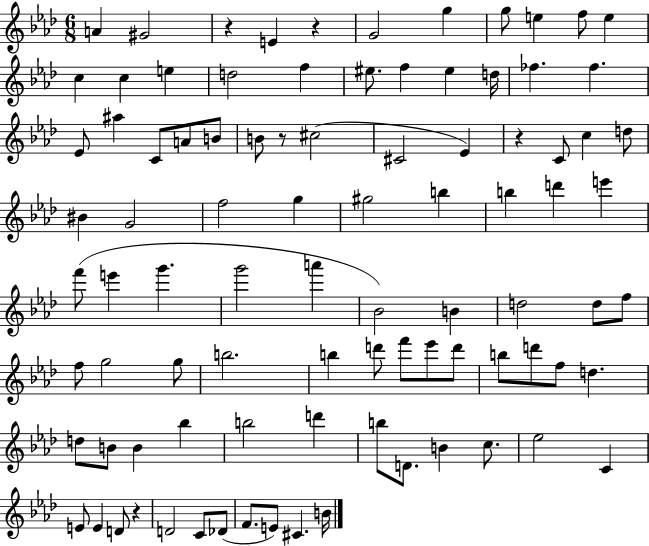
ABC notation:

X:1
T:
M:6/8
L:1/8
K:Ab
=A2 ^G4 | z2 =E2 z2 | G4 g2 | g =e2 f =e2 |
c2 c2 =e2 | =d4 f2 | ^e3/2 f2 ^e2 =d/2 | _f3 _f3 |
E ^a2 C =A =B | =B z (^c4 | ^C4 E2) | z2 C c2 =d |
^B2 G4 | f4 g2 | ^g4 =b2 | =b2 =d'2 =e'2 |
(f' =e'2 g'3 | g'4 =a'2 | B4) =B2 | =d4 =d f |
f g4 g | =b6 | =b2 =d' f' e' =d' | =b =d' f =d3 |
=d =B =B2 _b2 | =b4 =d'2 | =b =D3/2 =B2 c3/2 | e4 C2 |
=E =E2 =D z2 | =D4 C (_D | F3/2 =E) ^C3 =B/2 |]